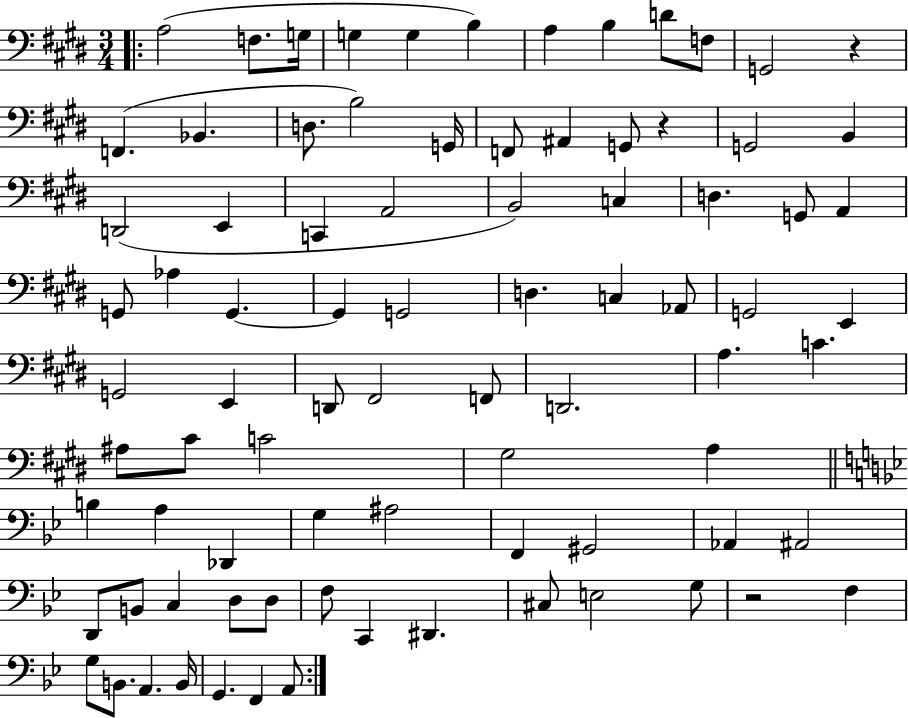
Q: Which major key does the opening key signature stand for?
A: E major